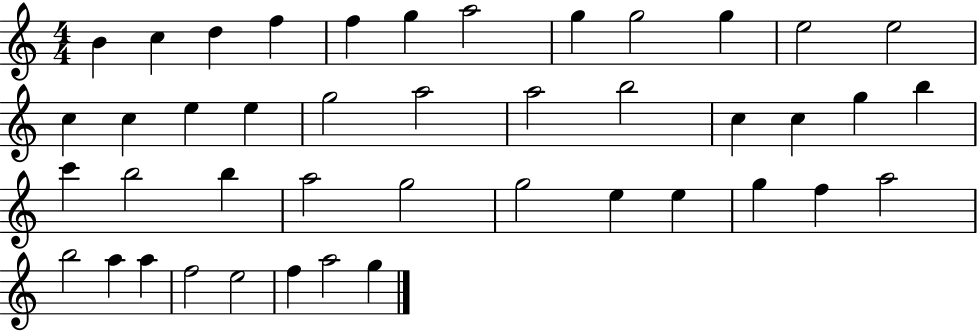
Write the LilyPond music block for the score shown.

{
  \clef treble
  \numericTimeSignature
  \time 4/4
  \key c \major
  b'4 c''4 d''4 f''4 | f''4 g''4 a''2 | g''4 g''2 g''4 | e''2 e''2 | \break c''4 c''4 e''4 e''4 | g''2 a''2 | a''2 b''2 | c''4 c''4 g''4 b''4 | \break c'''4 b''2 b''4 | a''2 g''2 | g''2 e''4 e''4 | g''4 f''4 a''2 | \break b''2 a''4 a''4 | f''2 e''2 | f''4 a''2 g''4 | \bar "|."
}